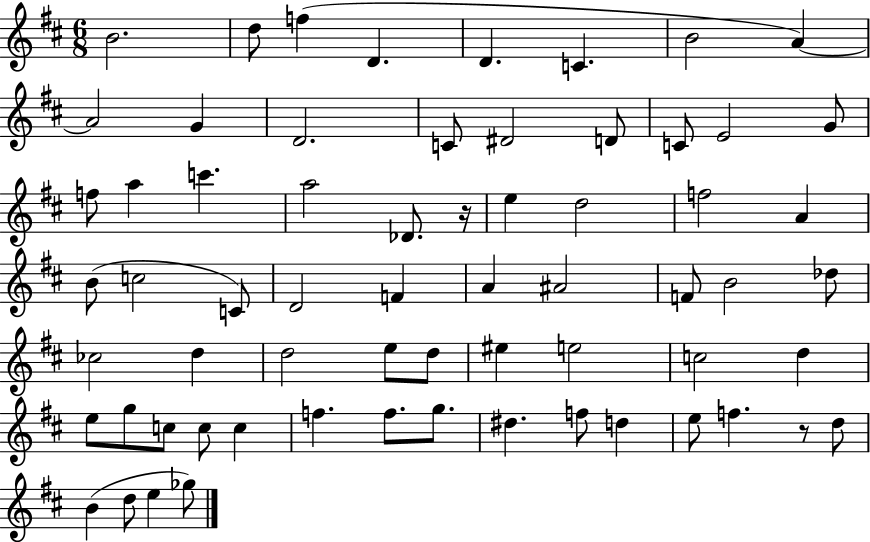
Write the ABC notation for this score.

X:1
T:
M:6/8
L:1/8
K:D
B6 | d (=f2 D3 | D3 =C3 | B4 A2-) |
A4 G2 | D6 | =C ^D4 =D | =C E4 G |
=f a2 =c'3 | a4 _D3/2 z/2 | e2 d4 | =f4 A2 |
(B =c4 =C) | D4 =F2 | A2 ^A4 | =F B4 _d |
_c4 d2 | d4 e d | ^e2 =e4 | =c4 d2 |
e g =c =c =c2 | =f3 =f3/2 g3/2 | ^d3 =f =d2 | e =f3 z d |
(B2 d e2 _g) |]